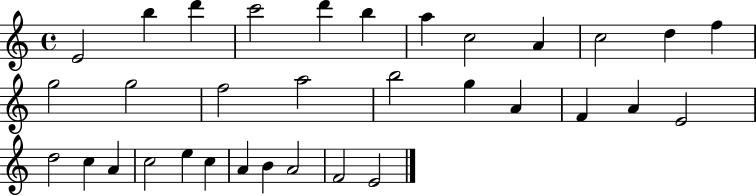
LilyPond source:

{
  \clef treble
  \time 4/4
  \defaultTimeSignature
  \key c \major
  e'2 b''4 d'''4 | c'''2 d'''4 b''4 | a''4 c''2 a'4 | c''2 d''4 f''4 | \break g''2 g''2 | f''2 a''2 | b''2 g''4 a'4 | f'4 a'4 e'2 | \break d''2 c''4 a'4 | c''2 e''4 c''4 | a'4 b'4 a'2 | f'2 e'2 | \break \bar "|."
}